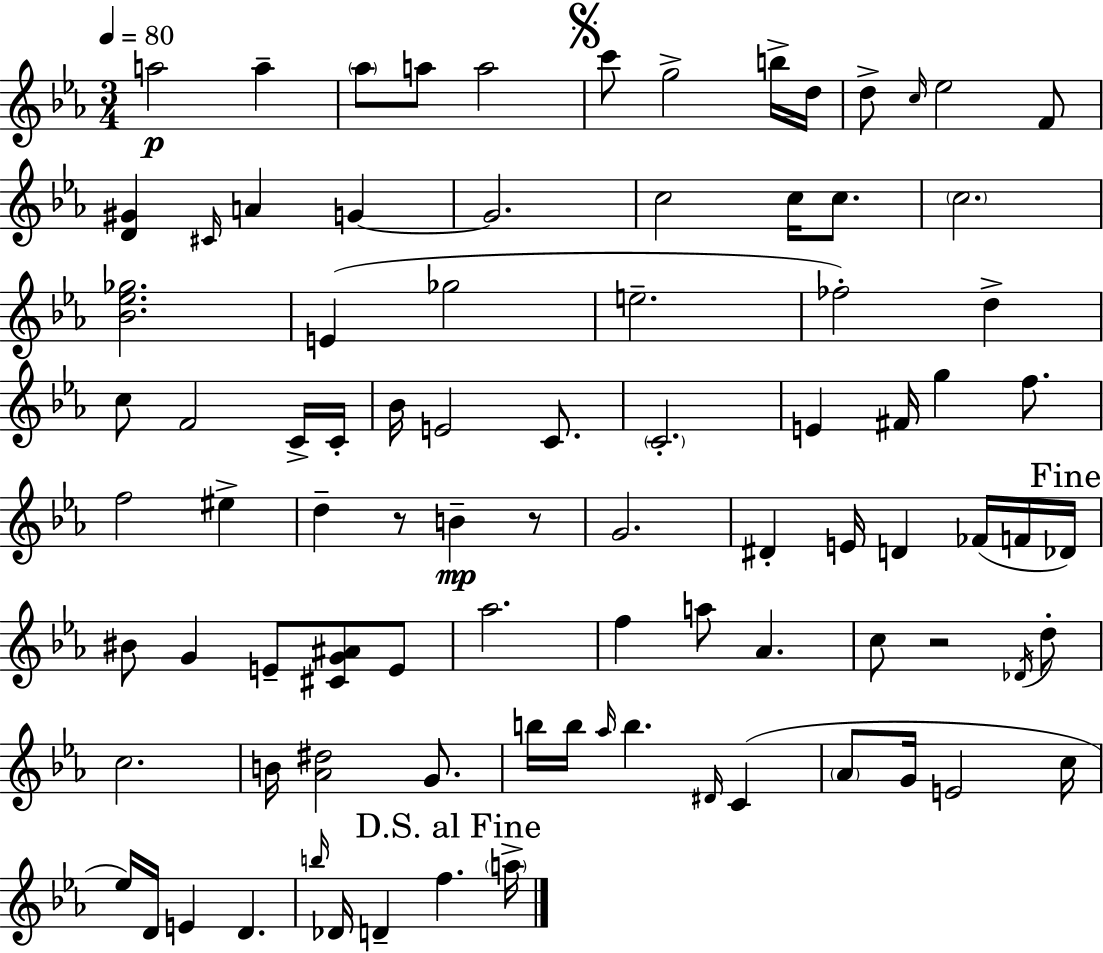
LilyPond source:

{
  \clef treble
  \numericTimeSignature
  \time 3/4
  \key ees \major
  \tempo 4 = 80
  a''2\p a''4-- | \parenthesize aes''8 a''8 a''2 | \mark \markup { \musicglyph "scripts.segno" } c'''8 g''2-> b''16-> d''16 | d''8-> \grace { c''16 } ees''2 f'8 | \break <d' gis'>4 \grace { cis'16 } a'4 g'4~ | g'2. | c''2 c''16 c''8. | \parenthesize c''2. | \break <bes' ees'' ges''>2. | e'4( ges''2 | e''2.-- | fes''2-.) d''4-> | \break c''8 f'2 c'16-> c'16-. | bes'16 e'2 c'8. | \parenthesize c'2.-. | e'4 fis'16 g''4 f''8. | \break f''2 eis''4-> | d''4-- r8 b'4--\mp r8 | g'2. | dis'4-. e'16 d'4 fes'16( f'16 des'16) | \break \once \override Score.RehearsalMark.break-visibility = #begin-of-line-invisible \once \override Score.RehearsalMark.self-alignment-X = #RIGHT \mark "Fine" bis'8 g'4 e'8-- <cis' g' ais'>8 e'8 | aes''2. | f''4 a''8 aes'4. | c''8 r2 \acciaccatura { des'16 } d''8-. | \break c''2. | b'16 <aes' dis''>2 g'8. | b''16 b''16 \grace { aes''16 } b''4. \grace { dis'16 } c'4( | \parenthesize aes'8 g'16 e'2 c''16 | \break ees''16) d'16 e'4 d'4. | \grace { b''16 } des'16 d'4-- f''4. \parenthesize a''16-> | \once \override Score.RehearsalMark.break-visibility = #begin-of-line-invisible \once \override Score.RehearsalMark.self-alignment-X = #RIGHT \mark "D.S. al Fine" \bar "|."
}